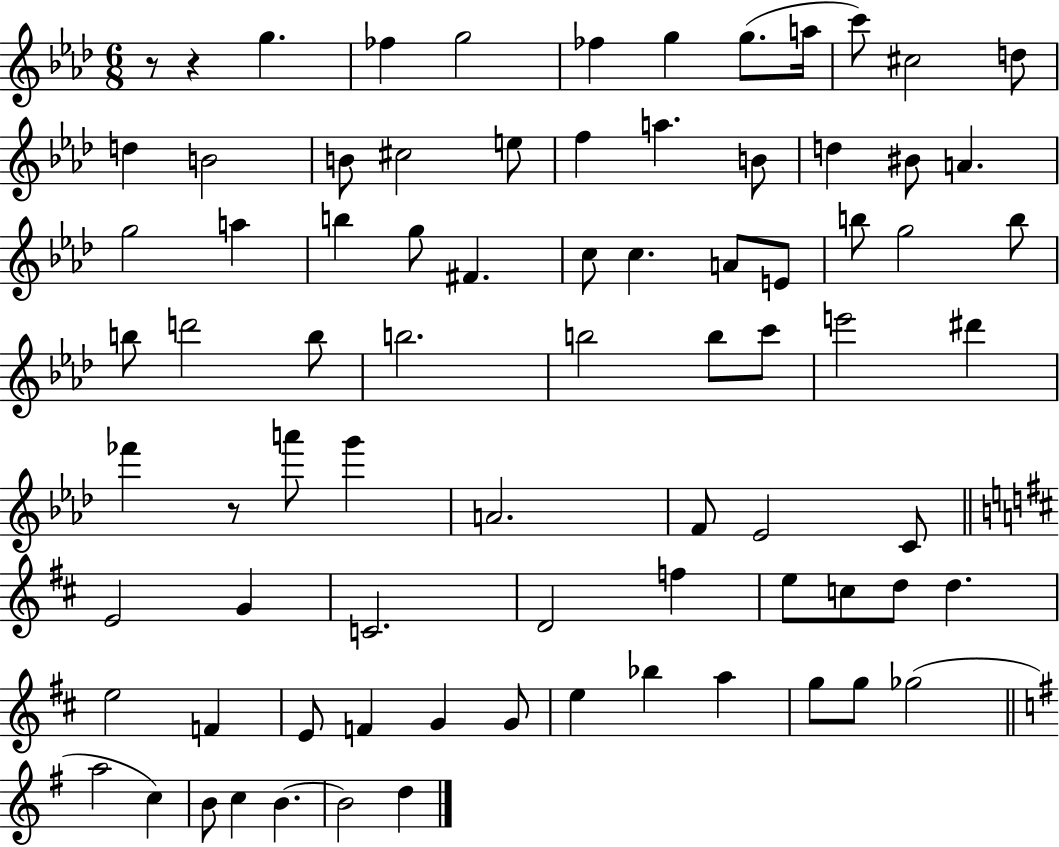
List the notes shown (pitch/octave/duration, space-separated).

R/e R/q G5/q. Fb5/q G5/h Fb5/q G5/q G5/e. A5/s C6/e C#5/h D5/e D5/q B4/h B4/e C#5/h E5/e F5/q A5/q. B4/e D5/q B#4/e A4/q. G5/h A5/q B5/q G5/e F#4/q. C5/e C5/q. A4/e E4/e B5/e G5/h B5/e B5/e D6/h B5/e B5/h. B5/h B5/e C6/e E6/h D#6/q Fb6/q R/e A6/e G6/q A4/h. F4/e Eb4/h C4/e E4/h G4/q C4/h. D4/h F5/q E5/e C5/e D5/e D5/q. E5/h F4/q E4/e F4/q G4/q G4/e E5/q Bb5/q A5/q G5/e G5/e Gb5/h A5/h C5/q B4/e C5/q B4/q. B4/h D5/q